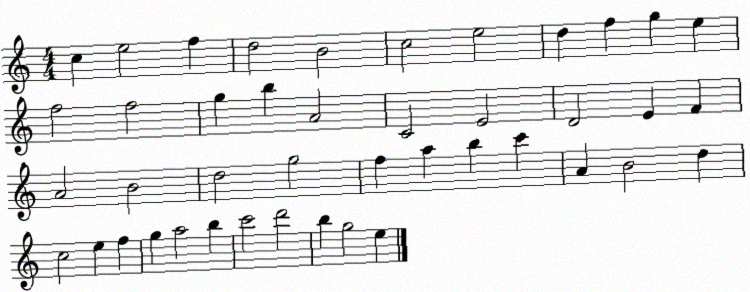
X:1
T:
M:4/4
L:1/8
K:C
c2 e4 f2 | d4 B4 | c4 e4 | d2 f2 g2 e2 |
f4 f4 | g2 b2 A4 | C4 E4 | D4 E2 F2 |
A4 B4 | d4 g4 | f2 a2 b2 c'2 | A2 B4 d2 |
c4 e2 f2 | g2 a4 b2 | c'4 d'4 | b2 g4 e2 |]